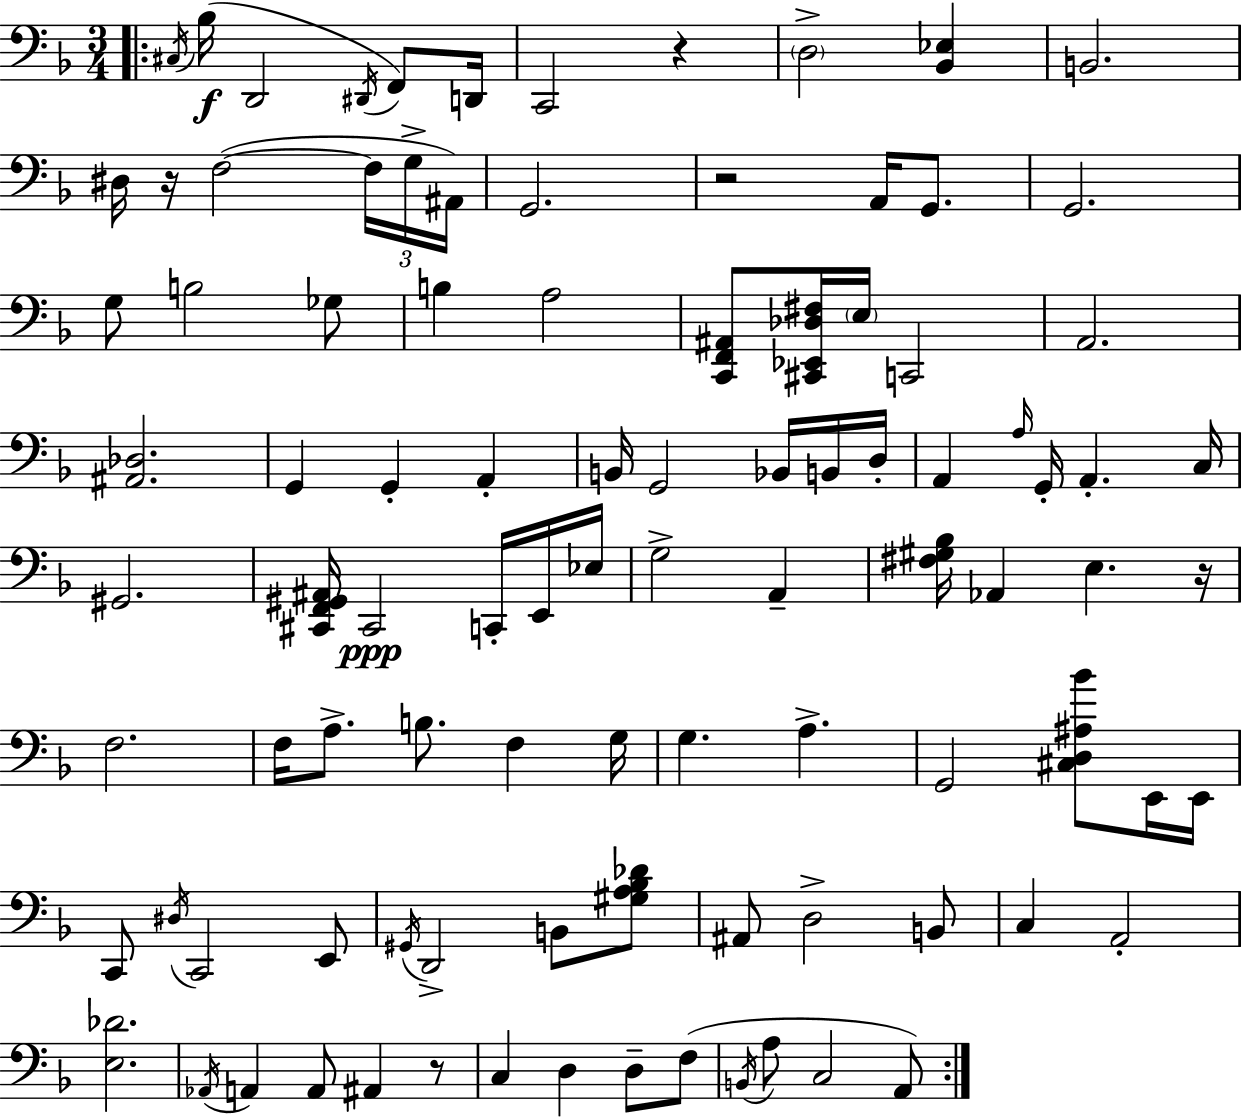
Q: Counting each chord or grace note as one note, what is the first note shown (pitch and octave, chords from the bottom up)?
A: C#3